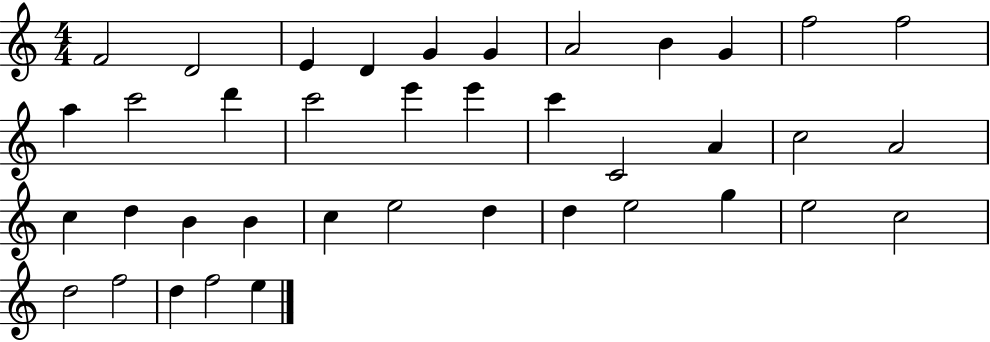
X:1
T:
M:4/4
L:1/8
K:C
F4 D4 | E2 D2 G2 G2 | A4 B2 G2 | f4 f4 |
a2 c'4 d'2 | c'4 e'2 e'2 | c'2 C4 A2 | c4 A4 |
c2 d2 B2 B2 | c2 e4 d2 | d2 e4 g2 | e4 c4 |
d4 f4 | d2 f4 e2 |]